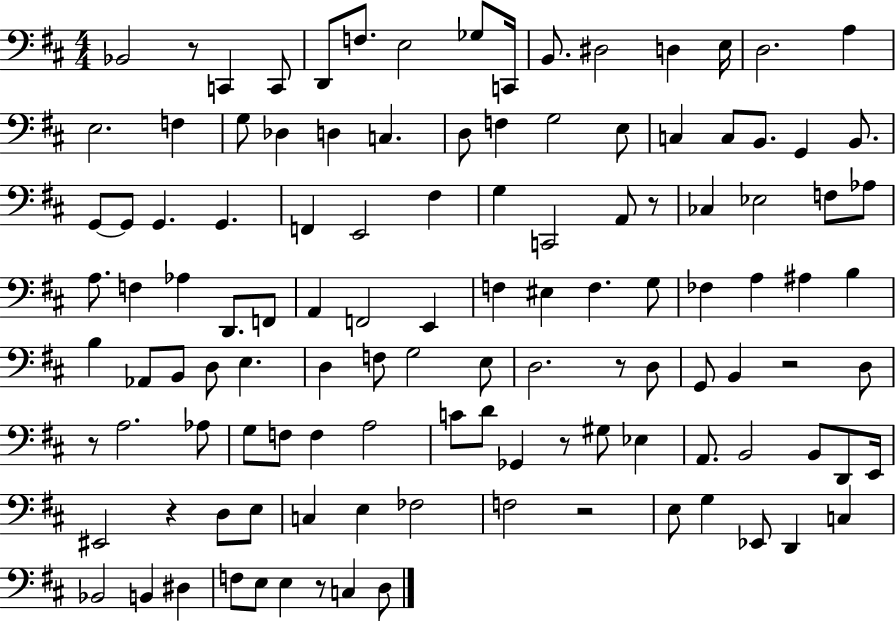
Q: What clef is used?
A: bass